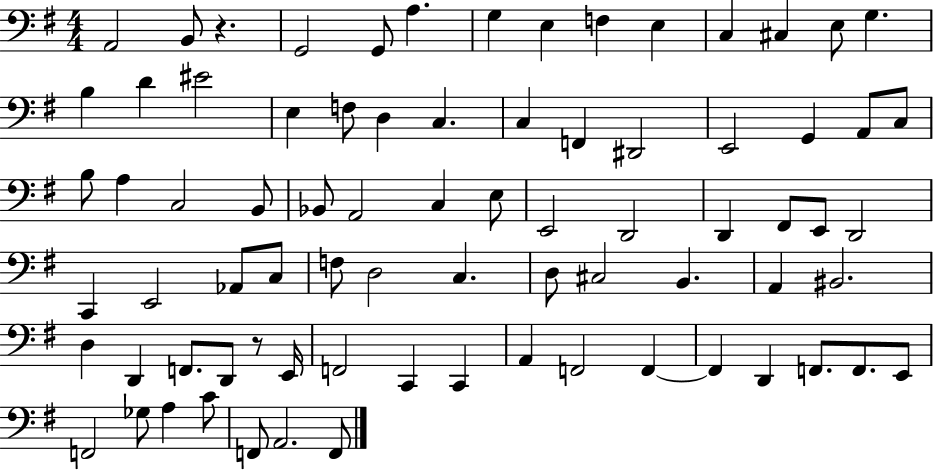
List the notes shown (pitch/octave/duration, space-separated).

A2/h B2/e R/q. G2/h G2/e A3/q. G3/q E3/q F3/q E3/q C3/q C#3/q E3/e G3/q. B3/q D4/q E#4/h E3/q F3/e D3/q C3/q. C3/q F2/q D#2/h E2/h G2/q A2/e C3/e B3/e A3/q C3/h B2/e Bb2/e A2/h C3/q E3/e E2/h D2/h D2/q F#2/e E2/e D2/h C2/q E2/h Ab2/e C3/e F3/e D3/h C3/q. D3/e C#3/h B2/q. A2/q B#2/h. D3/q D2/q F2/e. D2/e R/e E2/s F2/h C2/q C2/q A2/q F2/h F2/q F2/q D2/q F2/e. F2/e. E2/e F2/h Gb3/e A3/q C4/e F2/e A2/h. F2/e